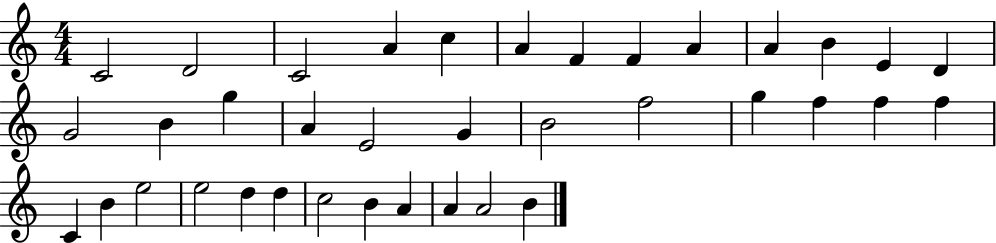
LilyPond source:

{
  \clef treble
  \numericTimeSignature
  \time 4/4
  \key c \major
  c'2 d'2 | c'2 a'4 c''4 | a'4 f'4 f'4 a'4 | a'4 b'4 e'4 d'4 | \break g'2 b'4 g''4 | a'4 e'2 g'4 | b'2 f''2 | g''4 f''4 f''4 f''4 | \break c'4 b'4 e''2 | e''2 d''4 d''4 | c''2 b'4 a'4 | a'4 a'2 b'4 | \break \bar "|."
}